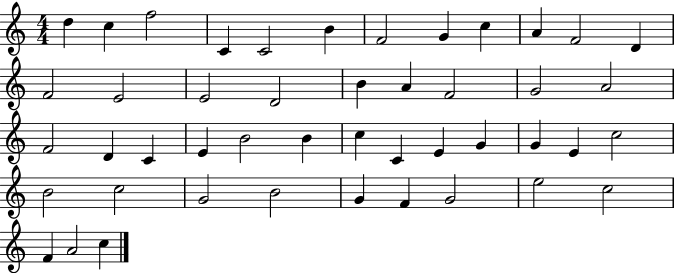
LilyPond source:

{
  \clef treble
  \numericTimeSignature
  \time 4/4
  \key c \major
  d''4 c''4 f''2 | c'4 c'2 b'4 | f'2 g'4 c''4 | a'4 f'2 d'4 | \break f'2 e'2 | e'2 d'2 | b'4 a'4 f'2 | g'2 a'2 | \break f'2 d'4 c'4 | e'4 b'2 b'4 | c''4 c'4 e'4 g'4 | g'4 e'4 c''2 | \break b'2 c''2 | g'2 b'2 | g'4 f'4 g'2 | e''2 c''2 | \break f'4 a'2 c''4 | \bar "|."
}